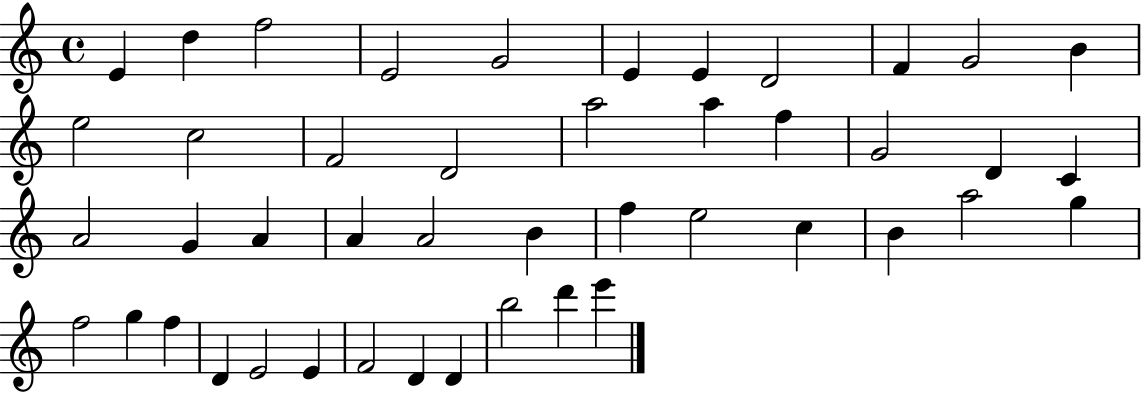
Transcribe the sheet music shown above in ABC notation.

X:1
T:
M:C
L:1/8
K:C
E2 d2 f4 | E4 G4 | E2 E2 D4 | F2 G4 B2 |
e4 c4 | F4 D4 | a4 a2 f2 | G4 D2 C2 |
A4 G2 A2 | A2 A4 B2 | f2 e4 c2 | B2 a4 g2 |
f4 g2 f2 | D2 E4 E2 | F4 D2 D2 | b4 d'2 e'2 |]